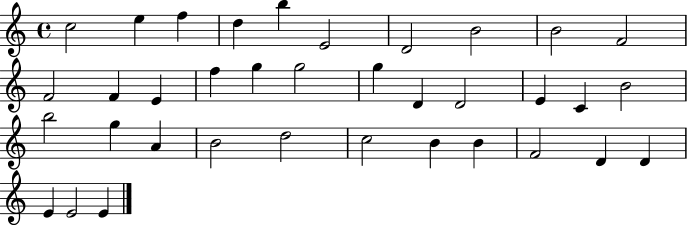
X:1
T:
M:C
L:1/8
K:C
c4 e2 f2 | d2 b2 E4 | D4 B4 | B4 F4 |
F4 F2 E2 | f2 g2 g4 | g2 D2 D4 | E2 C2 B4 |
b4 g2 A2 | B4 d4 | c4 B2 B2 | F4 D2 D2 |
E2 E4 E2 |]